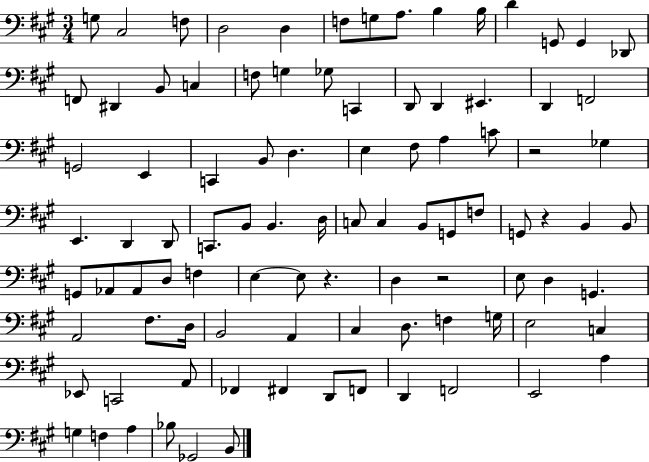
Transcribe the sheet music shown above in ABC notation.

X:1
T:
M:3/4
L:1/8
K:A clef=bass
=G, C,4 =F, | D,4 D,2 | =F, =G, A,3/2 B,2 B,/2 | D2 =G,, =G,,2 _D,, |
=F,, ^D,,2 B,, =C,2 | =F, =G,2 _G, =C,,2 | D,, D,,2 ^E,,3 | D,,2 =F,,4 |
=G,,4 E,,2 | =C,,2 B,, D,3 | E,2 F, A,2 =C | z4 _G,2 |
E,,3 D,,2 D,, | =C,,3/2 B,, B,,3 D,/2 | =C, =C,2 B,, =G,, =F, | =G,, z2 B,,2 B,, |
=G,, _A,, _A,, D, =F,2 | E,2- E, z3 | D,2 z4 | E, D,2 =G,,3 |
A,,4 F,3/2 D,/2 | B,,4 A,,2 | C,2 D,3/2 =F,2 =G,/2 | E,4 =C,2 |
_E,, =C,,4 A,, | _F,,2 ^F,,2 D,, =F,, | D,,2 =F,,4 | E,,4 A,2 |
=G,2 =F,2 A,2 | _B, _G,,4 =B,, |]